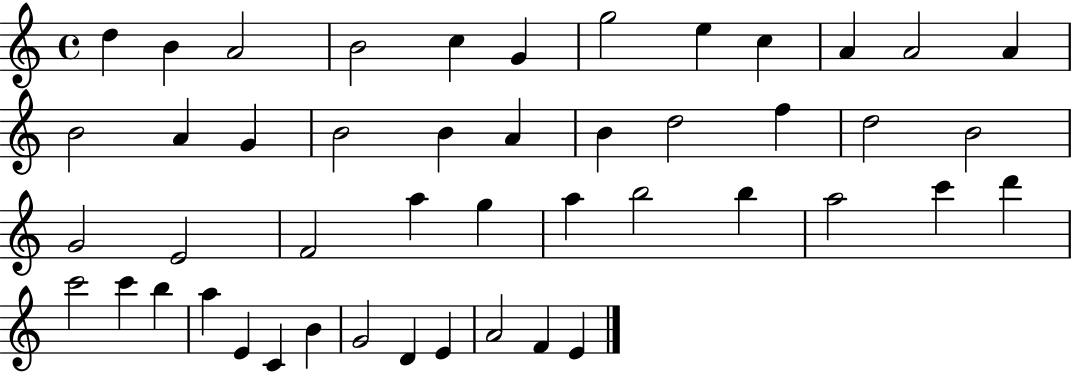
X:1
T:
M:C
L:1/8
K:C
d2 B2 A4 | B4 c2 G2 | g4 e2 c2 | A2 A4 A2 |
B4 A2 G2 | B4 B2 A2 | B2 d4 f2 | d4 B4 |
G4 E4 | F4 a2 g2 | a2 b4 b2 | a4 c'2 d'2 |
c'4 c'2 b2 | a2 E2 C2 B2 | G4 D2 E2 | A4 F2 E2 |]